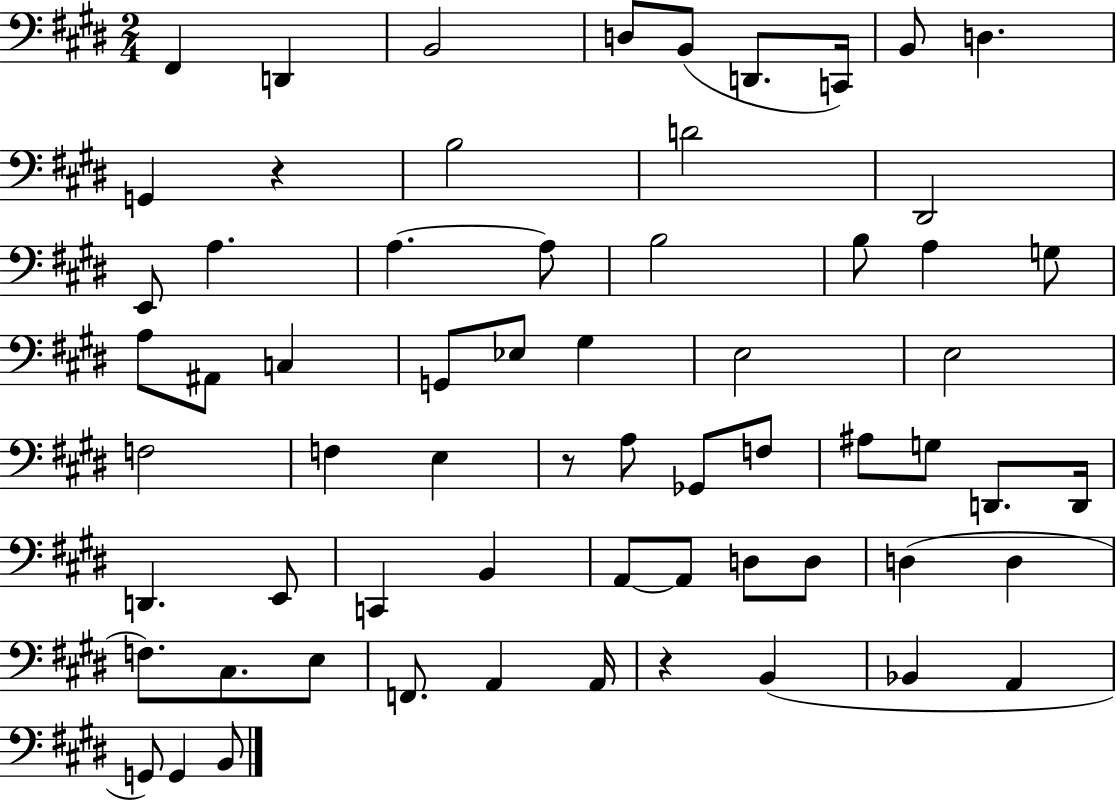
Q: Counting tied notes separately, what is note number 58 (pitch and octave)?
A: A2